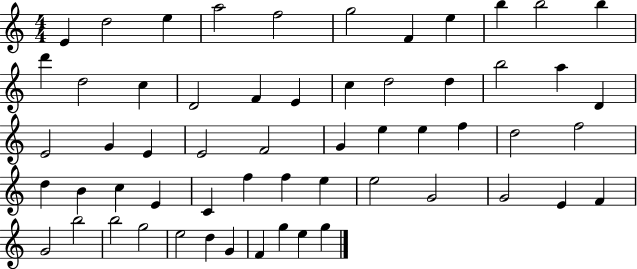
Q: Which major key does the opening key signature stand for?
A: C major